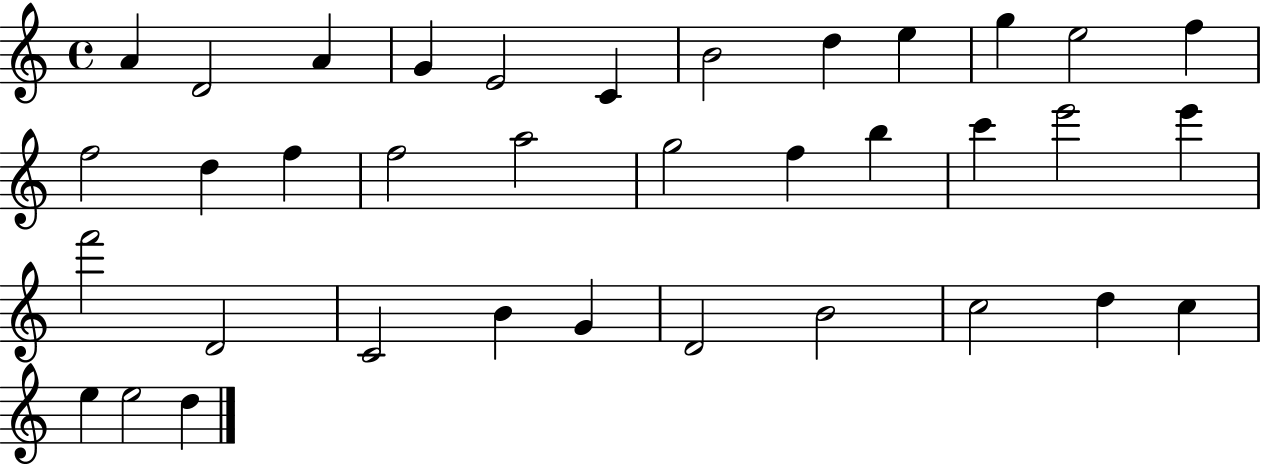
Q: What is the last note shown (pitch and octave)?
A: D5